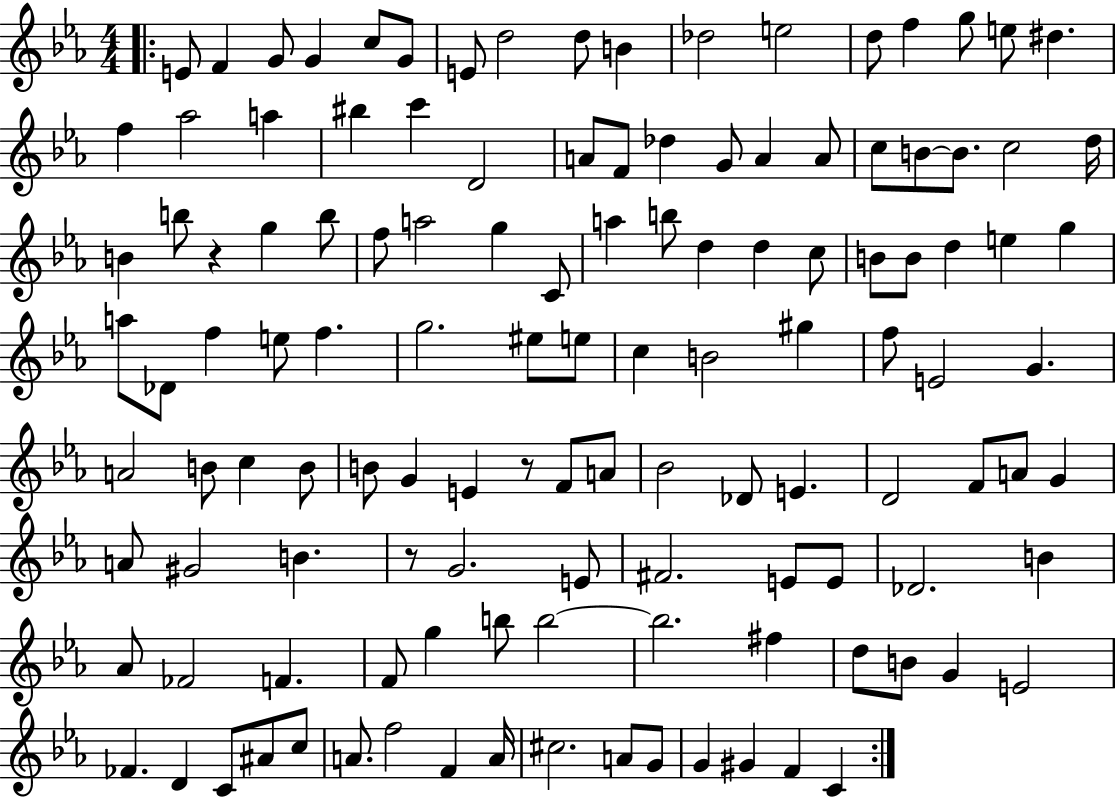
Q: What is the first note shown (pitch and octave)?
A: E4